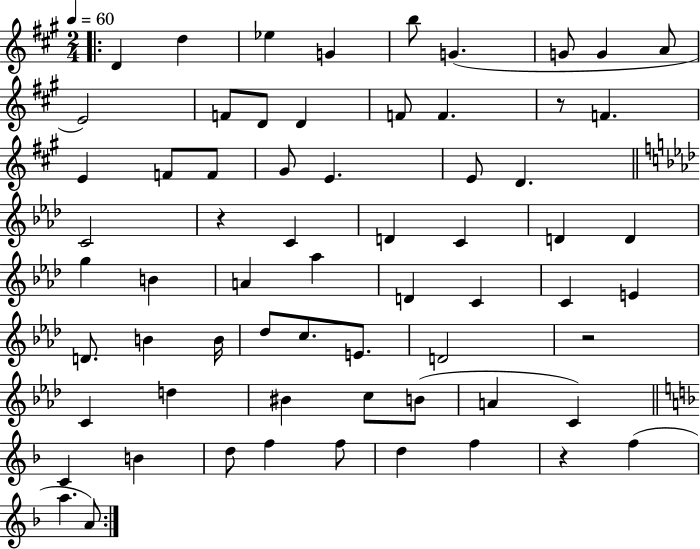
{
  \clef treble
  \numericTimeSignature
  \time 2/4
  \key a \major
  \tempo 4 = 60
  \repeat volta 2 { \bar ".|:" d'4 d''4 | ees''4 g'4 | b''8 g'4.( | g'8 g'4 a'8 | \break e'2) | f'8 d'8 d'4 | f'8 f'4. | r8 f'4. | \break e'4 f'8 f'8 | gis'8 e'4. | e'8 d'4. | \bar "||" \break \key aes \major c'2 | r4 c'4 | d'4 c'4 | d'4 d'4 | \break g''4 b'4 | a'4 aes''4 | d'4 c'4 | c'4 e'4 | \break d'8. b'4 b'16 | des''8 c''8. e'8. | d'2 | r2 | \break c'4 d''4 | bis'4 c''8 b'8( | a'4 c'4) | \bar "||" \break \key d \minor c'4 b'4 | d''8 f''4 f''8 | d''4 f''4 | r4 f''4( | \break a''4. a'8) | }
}